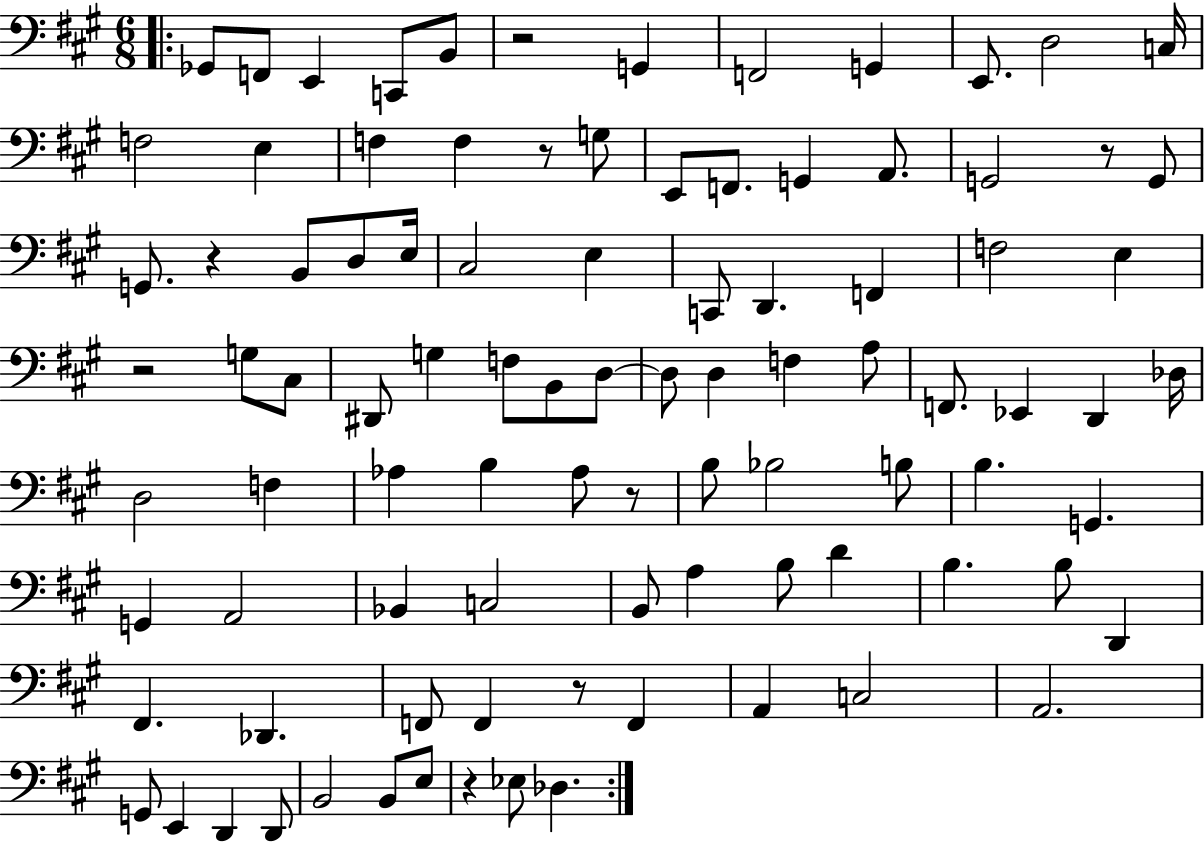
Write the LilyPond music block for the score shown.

{
  \clef bass
  \numericTimeSignature
  \time 6/8
  \key a \major
  \repeat volta 2 { \bar ".|:" ges,8 f,8 e,4 c,8 b,8 | r2 g,4 | f,2 g,4 | e,8. d2 c16 | \break f2 e4 | f4 f4 r8 g8 | e,8 f,8. g,4 a,8. | g,2 r8 g,8 | \break g,8. r4 b,8 d8 e16 | cis2 e4 | c,8 d,4. f,4 | f2 e4 | \break r2 g8 cis8 | dis,8 g4 f8 b,8 d8~ | d8 d4 f4 a8 | f,8. ees,4 d,4 des16 | \break d2 f4 | aes4 b4 aes8 r8 | b8 bes2 b8 | b4. g,4. | \break g,4 a,2 | bes,4 c2 | b,8 a4 b8 d'4 | b4. b8 d,4 | \break fis,4. des,4. | f,8 f,4 r8 f,4 | a,4 c2 | a,2. | \break g,8 e,4 d,4 d,8 | b,2 b,8 e8 | r4 ees8 des4. | }
}